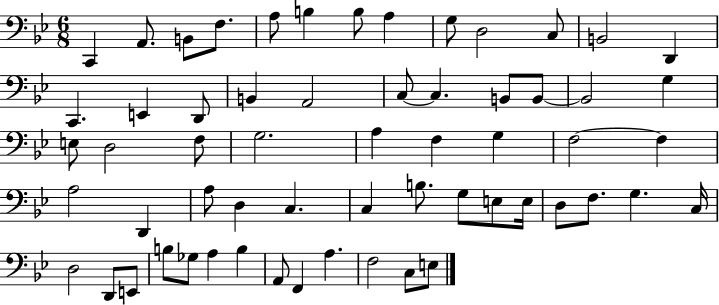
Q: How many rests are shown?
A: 0